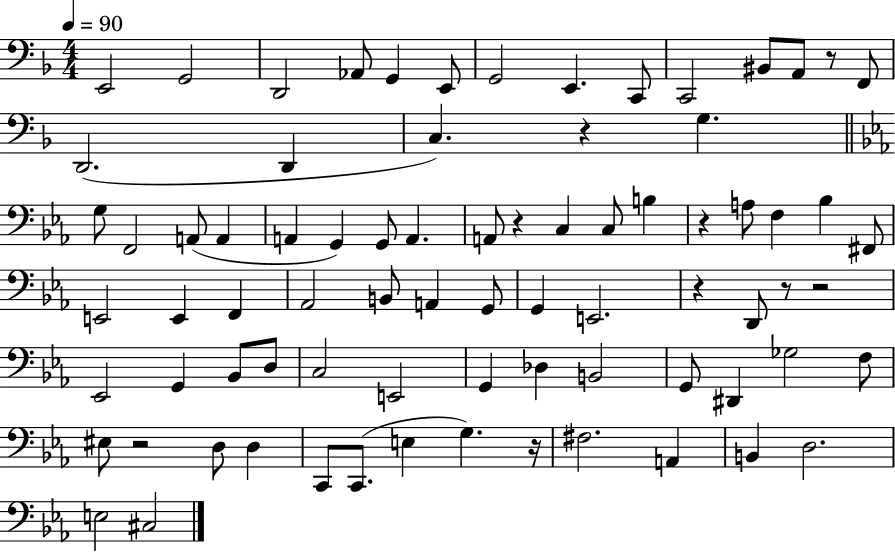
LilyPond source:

{
  \clef bass
  \numericTimeSignature
  \time 4/4
  \key f \major
  \tempo 4 = 90
  e,2 g,2 | d,2 aes,8 g,4 e,8 | g,2 e,4. c,8 | c,2 bis,8 a,8 r8 f,8 | \break d,2.( d,4 | c4.) r4 g4. | \bar "||" \break \key ees \major g8 f,2 a,8( a,4 | a,4 g,4) g,8 a,4. | a,8 r4 c4 c8 b4 | r4 a8 f4 bes4 fis,8 | \break e,2 e,4 f,4 | aes,2 b,8 a,4 g,8 | g,4 e,2. | r4 d,8 r8 r2 | \break ees,2 g,4 bes,8 d8 | c2 e,2 | g,4 des4 b,2 | g,8 dis,4 ges2 f8 | \break eis8 r2 d8 d4 | c,8 c,8.( e4 g4.) r16 | fis2. a,4 | b,4 d2. | \break e2 cis2 | \bar "|."
}